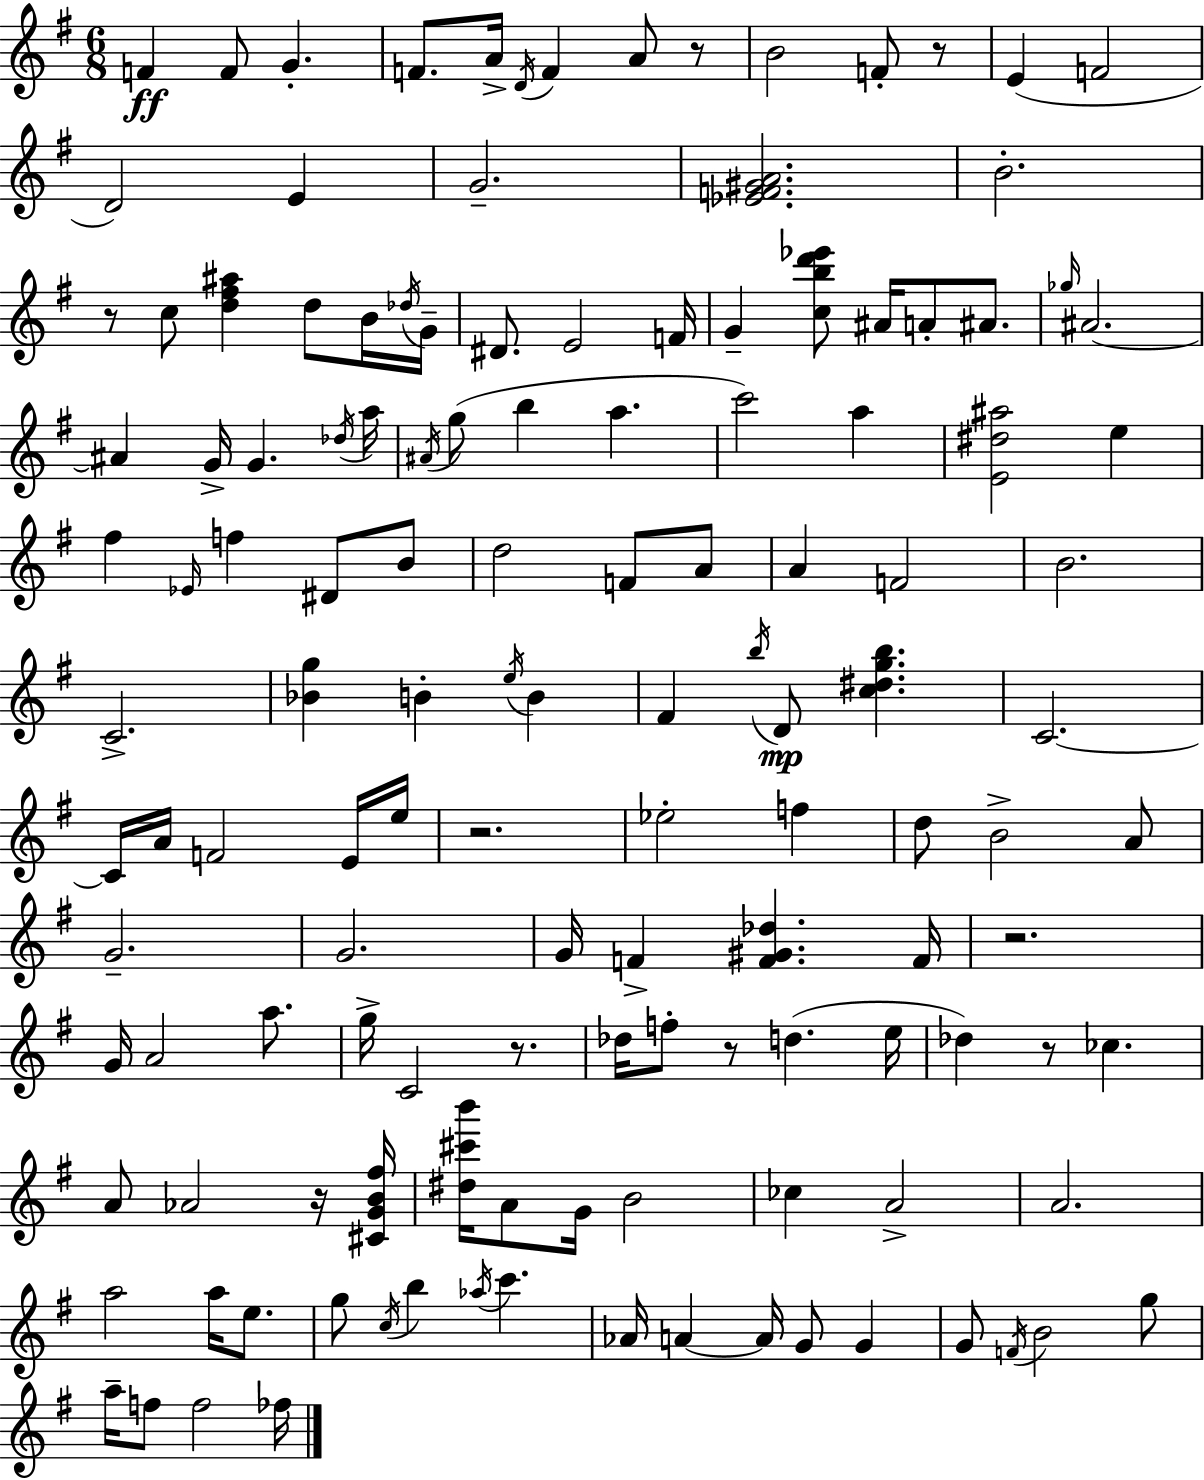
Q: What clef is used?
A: treble